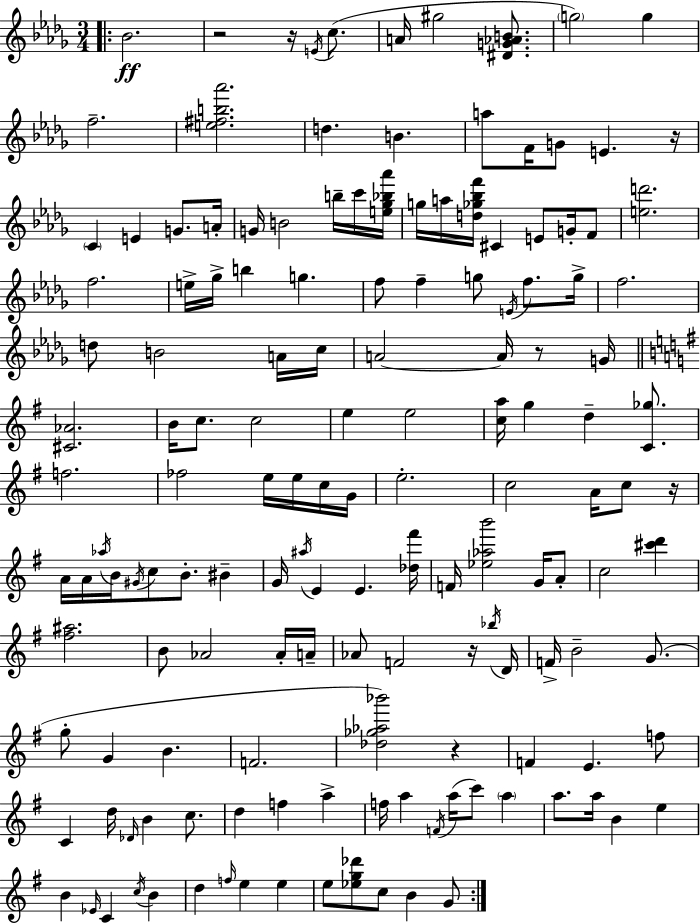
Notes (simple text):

Bb4/h. R/h R/s {E4/s} C5/e. A4/s G#5/h [D#4,G4,Ab4,B4]/e. G5/h G5/q F5/h. [E5,F#5,B5,Ab6]/h. D5/q. B4/q. A5/e F4/s G4/e E4/q. R/s C4/q E4/q G4/e. A4/s G4/s B4/h B5/s C6/s [E5,Gb5,Bb5,Ab6]/s G5/s A5/s [D5,Gb5,Bb5,F6]/s C#4/q E4/e G4/s F4/e [E5,D6]/h. F5/h. E5/s Gb5/s B5/q G5/q. F5/e F5/q G5/e {E4/s} F5/e. G5/s F5/h. D5/e B4/h A4/s C5/s A4/h A4/s R/e G4/s [C#4,Ab4]/h. B4/s C5/e. C5/h E5/q E5/h [C5,A5]/s G5/q D5/q [C4,Gb5]/e. F5/h. Fb5/h E5/s E5/s C5/s G4/s E5/h. C5/h A4/s C5/e R/s A4/s A4/s {Ab5/s} B4/s {G#4/s} C5/e B4/e. B#4/q G4/s {A#5/s} E4/q E4/q. [Db5,F#6]/s F4/s [Eb5,Ab5,B6]/h G4/s A4/e C5/h [C#6,D6]/q [F#5,A#5]/h. B4/e Ab4/h Ab4/s A4/s Ab4/e F4/h R/s {Bb5/s} D4/s F4/s B4/h G4/e. G5/e G4/q B4/q. F4/h. [Db5,Gb5,Ab5,Bb6]/h R/q F4/q E4/q. F5/e C4/q D5/s {Db4/s} B4/q C5/e. D5/q F5/q A5/q F5/s A5/q {F4/s} A5/s C6/e A5/q A5/e. A5/s B4/q E5/q B4/q {Eb4/s} C4/q {C5/s} B4/q D5/q {F5/s} E5/q E5/q E5/e [Eb5,G5,Db6]/e C5/e B4/q G4/e